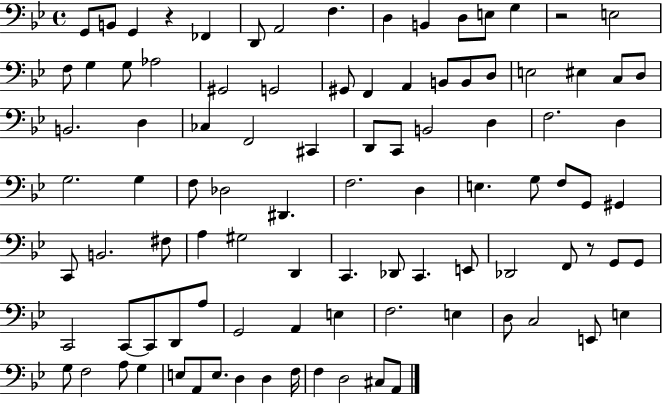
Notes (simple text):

G2/e B2/e G2/q R/q Fb2/q D2/e A2/h F3/q. D3/q B2/q D3/e E3/e G3/q R/h E3/h F3/e G3/q G3/e Ab3/h G#2/h G2/h G#2/e F2/q A2/q B2/e B2/e D3/e E3/h E#3/q C3/e D3/e B2/h. D3/q Cb3/q F2/h C#2/q D2/e C2/e B2/h D3/q F3/h. D3/q G3/h. G3/q F3/e Db3/h D#2/q. F3/h. D3/q E3/q. G3/e F3/e G2/e G#2/q C2/e B2/h. F#3/e A3/q G#3/h D2/q C2/q. Db2/e C2/q. E2/e Db2/h F2/e R/e G2/e G2/e C2/h C2/e C2/e D2/e A3/e G2/h A2/q E3/q F3/h. E3/q D3/e C3/h E2/e E3/q G3/e F3/h A3/e G3/q E3/e A2/e E3/e. D3/q D3/q F3/s F3/q D3/h C#3/e A2/e